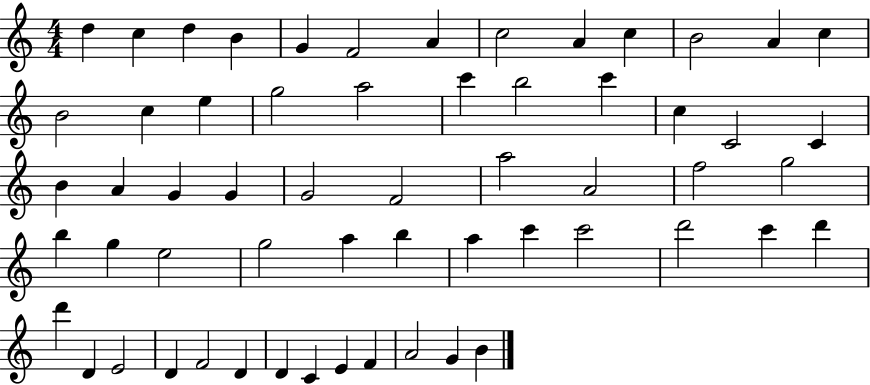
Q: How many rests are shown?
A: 0